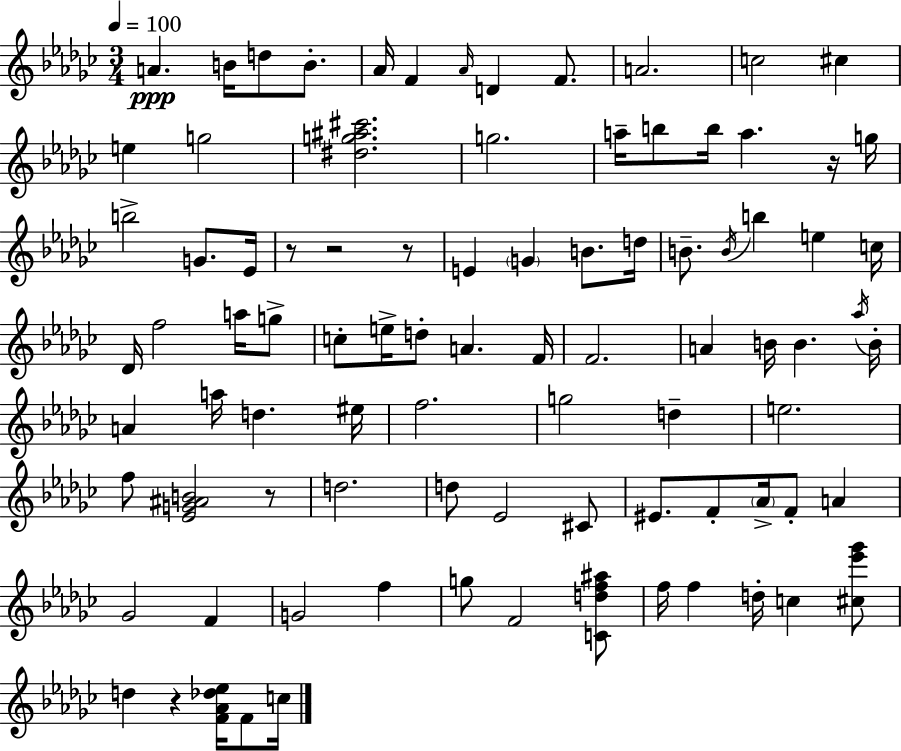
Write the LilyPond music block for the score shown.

{
  \clef treble
  \numericTimeSignature
  \time 3/4
  \key ees \minor
  \tempo 4 = 100
  a'4.\ppp b'16 d''8 b'8.-. | aes'16 f'4 \grace { aes'16 } d'4 f'8. | a'2. | c''2 cis''4 | \break e''4 g''2 | <dis'' g'' ais'' cis'''>2. | g''2. | a''16-- b''8 b''16 a''4. r16 g''16 | \break b''2-> g'8. ees'16 | r8 r2 r8 | e'4 \parenthesize g'4 b'8. d''16 | b'8.-- \acciaccatura { b'16 } b''4 e''4 c''16 | \break des'16 f''2 a''16 g''8-> | c''8-. e''16-> d''8-. a'4. f'16 | f'2. | a'4 b'16 b'4. \acciaccatura { aes''16 } b'16-. | \break a'4 a''16 d''4. eis''16 | f''2. | g''2 d''4-- | e''2. | \break f''8 <ees' g' ais' b'>2 r8 | d''2. | d''8 ees'2 cis'8 | eis'8. f'8-. \parenthesize aes'16-> f'8-. a'4 | \break ges'2 f'4 | g'2 f''4 | g''8 f'2 <c' d'' f'' ais''>8 | f''16 f''4 d''16-. c''4 <cis'' ees''' ges'''>8 | \break d''4 r4 <f' aes' des'' ees''>16 f'8 c''16 | \bar "|."
}